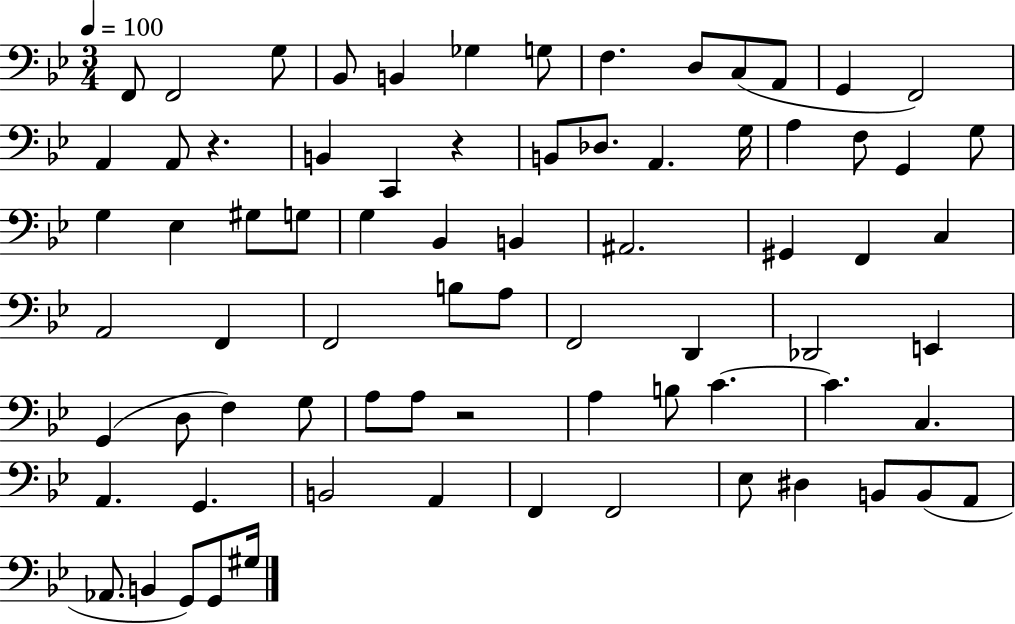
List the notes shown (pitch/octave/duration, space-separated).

F2/e F2/h G3/e Bb2/e B2/q Gb3/q G3/e F3/q. D3/e C3/e A2/e G2/q F2/h A2/q A2/e R/q. B2/q C2/q R/q B2/e Db3/e. A2/q. G3/s A3/q F3/e G2/q G3/e G3/q Eb3/q G#3/e G3/e G3/q Bb2/q B2/q A#2/h. G#2/q F2/q C3/q A2/h F2/q F2/h B3/e A3/e F2/h D2/q Db2/h E2/q G2/q D3/e F3/q G3/e A3/e A3/e R/h A3/q B3/e C4/q. C4/q. C3/q. A2/q. G2/q. B2/h A2/q F2/q F2/h Eb3/e D#3/q B2/e B2/e A2/e Ab2/e. B2/q G2/e G2/e G#3/s